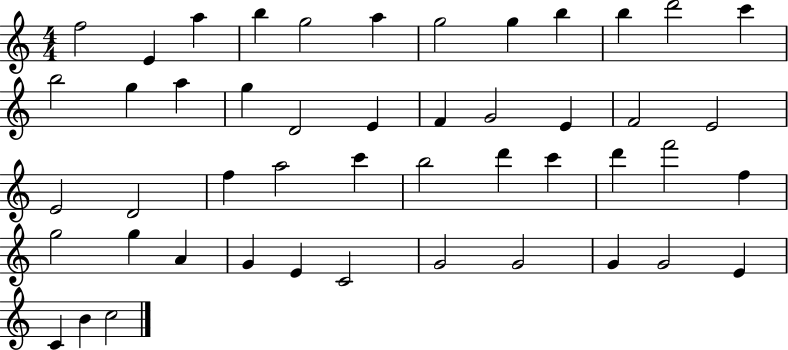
{
  \clef treble
  \numericTimeSignature
  \time 4/4
  \key c \major
  f''2 e'4 a''4 | b''4 g''2 a''4 | g''2 g''4 b''4 | b''4 d'''2 c'''4 | \break b''2 g''4 a''4 | g''4 d'2 e'4 | f'4 g'2 e'4 | f'2 e'2 | \break e'2 d'2 | f''4 a''2 c'''4 | b''2 d'''4 c'''4 | d'''4 f'''2 f''4 | \break g''2 g''4 a'4 | g'4 e'4 c'2 | g'2 g'2 | g'4 g'2 e'4 | \break c'4 b'4 c''2 | \bar "|."
}